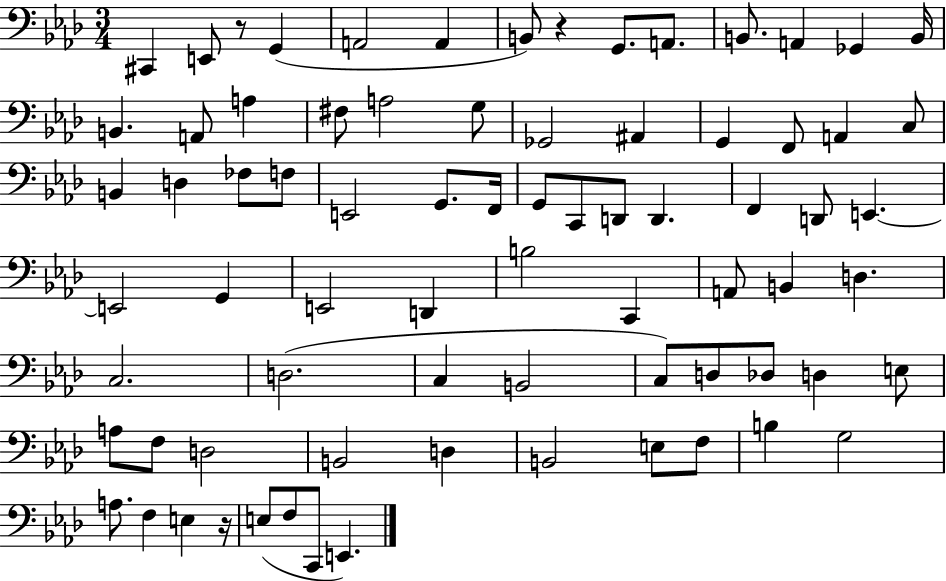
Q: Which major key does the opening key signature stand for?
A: Ab major